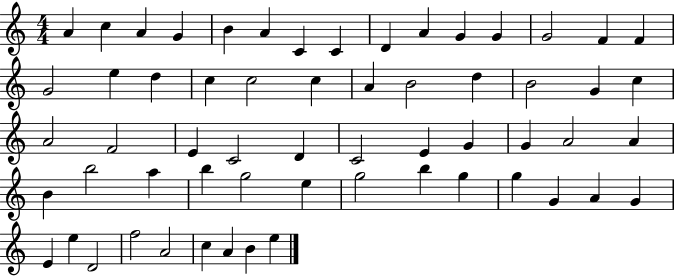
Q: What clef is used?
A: treble